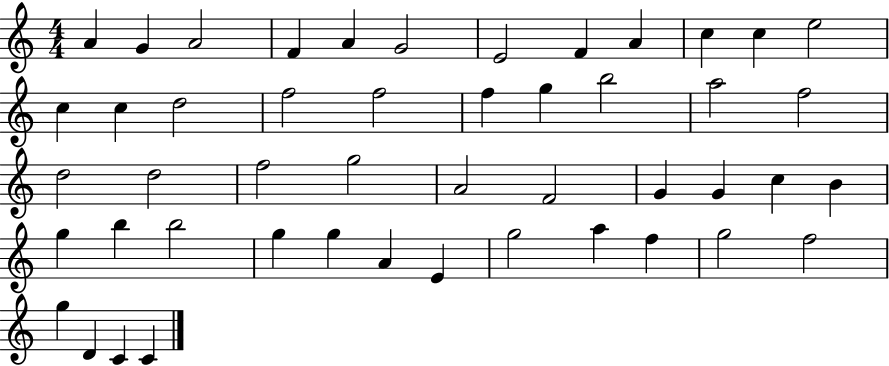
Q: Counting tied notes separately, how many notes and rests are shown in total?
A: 48